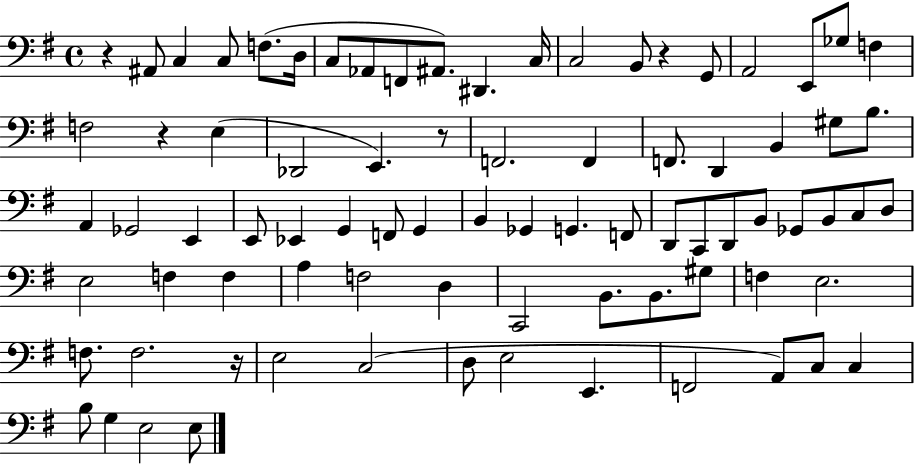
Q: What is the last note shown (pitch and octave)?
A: E3